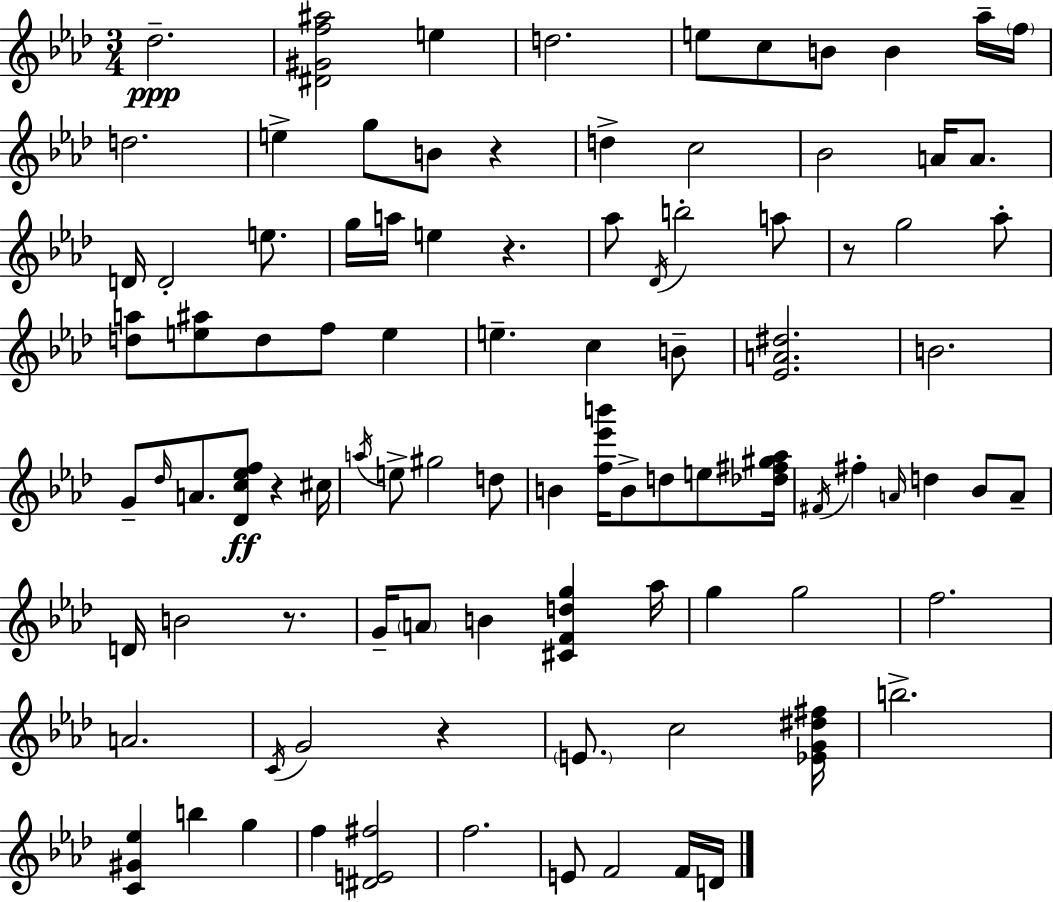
X:1
T:
M:3/4
L:1/8
K:Ab
!ppp!!tenuto!d6 | [^D^Gf^a]4 =e2 | =d6 | =e c =B =B2 !tenuto!a/2 f/2 |
=d6 | !accent!=e2 g =B z2 | !accent!=d2 c4 | B4 =A/2 =A3/2 |
=D/2 .=D4 =e3/2 | g/2 =a/2 =e2 z3 | a {/D/2} .=b4 =a | z g4 .a |
[=d=a] [=e^a] =d f =e2 | !tenuto!=e3 c2 !tenuto!=B | [E=A^d]6 | =B6 |
!tenuto!G {d/2} =A3/2 !ff![Dcef] z2 ^c/2 | {/=a/2} !accent!=e ^g4 =d | =B2 [fe'=b']/2 !accent!=B =d =e [_d^f^ga]/2 | {/^F/2} .^f2 {=A/2} =d2 B !tenuto!=A |
=D/2 =B4 z3/2 | !tenuto!G/2 =A =B2 [^CF=dg]2 _a/2 | g2 g4 | f6 |
=A6 | {/C/2} G4 z2 | =E3/2 c4 [_EG^d^f]/2 | !accent!=b6 |
[C^Ge]2 =b2 =g2 | f2 [^D=E^f]4 | f6 | =E F4 F/2 =D/2 |]